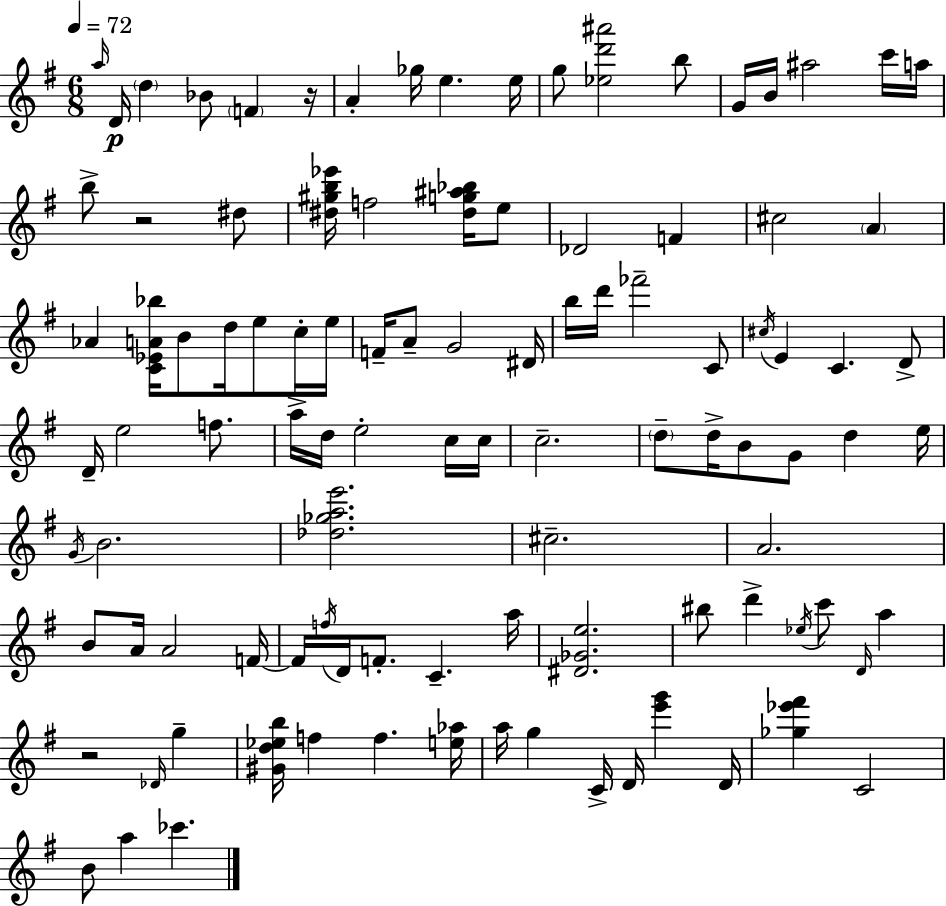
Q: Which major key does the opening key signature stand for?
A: G major